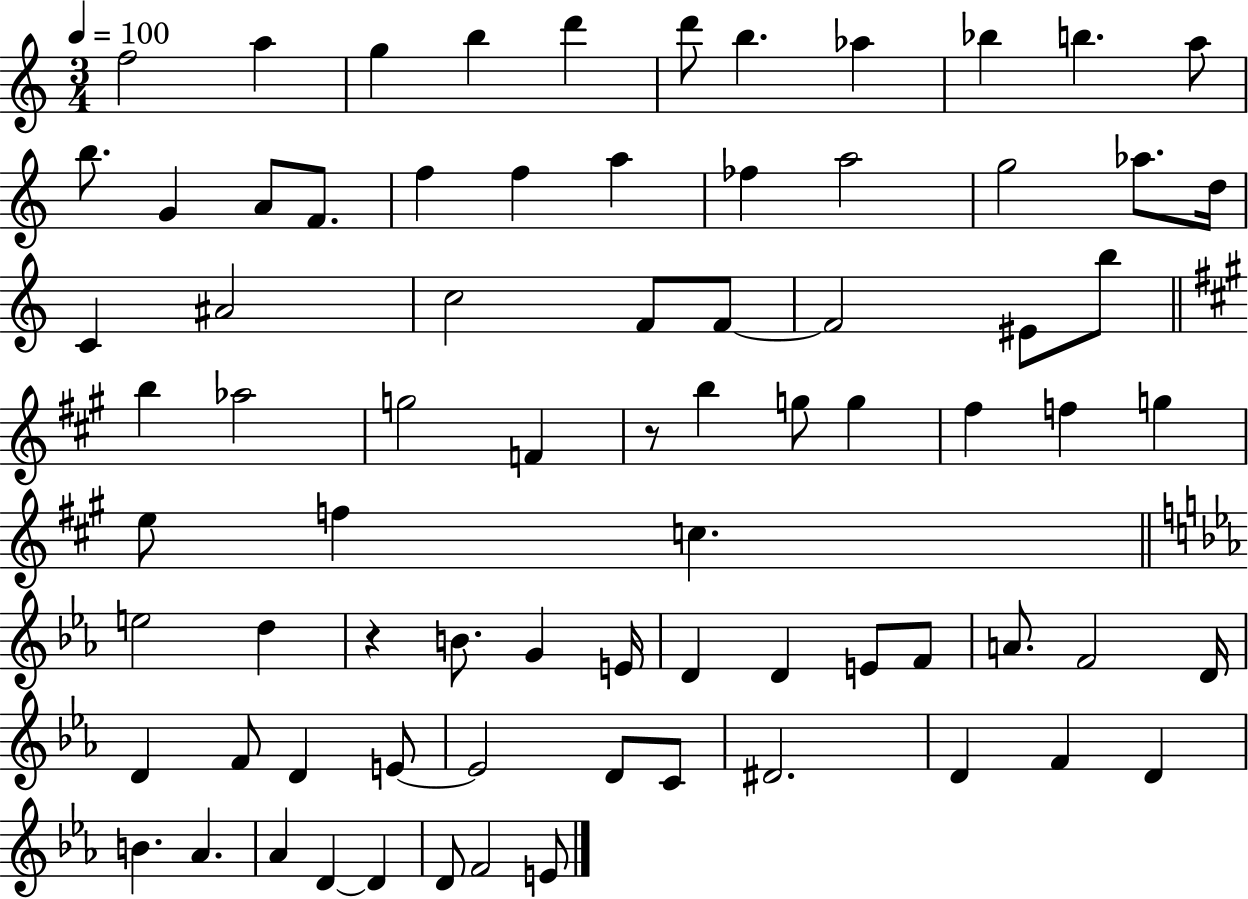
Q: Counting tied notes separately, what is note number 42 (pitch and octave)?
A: E5